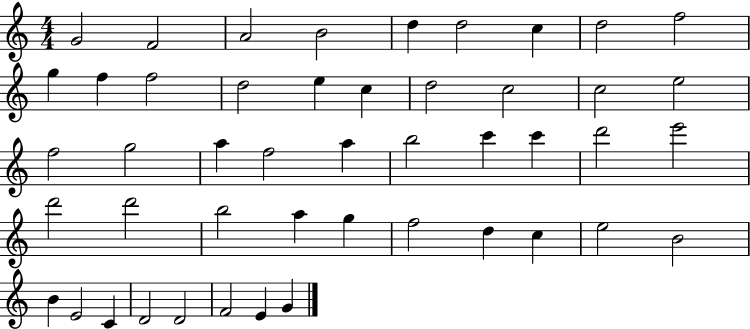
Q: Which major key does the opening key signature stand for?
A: C major